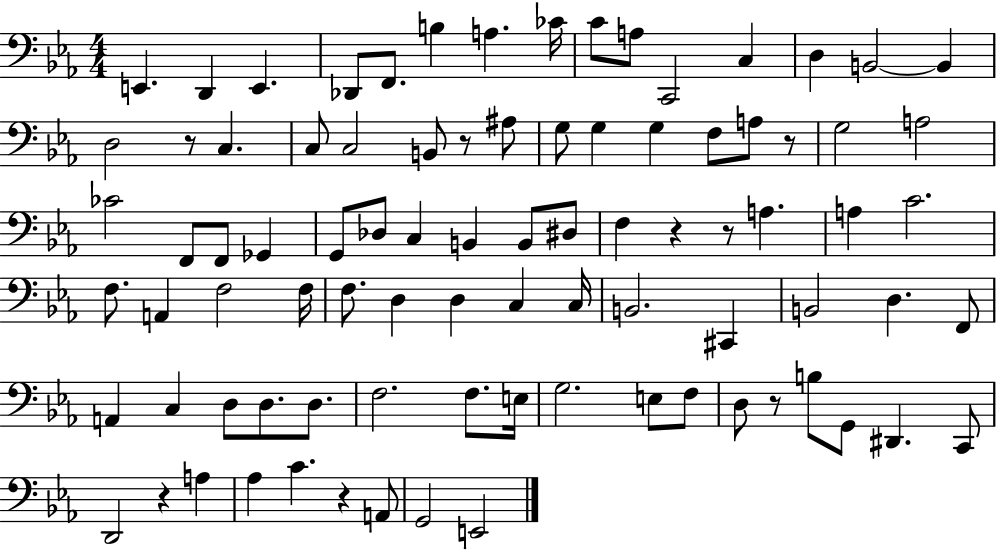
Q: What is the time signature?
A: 4/4